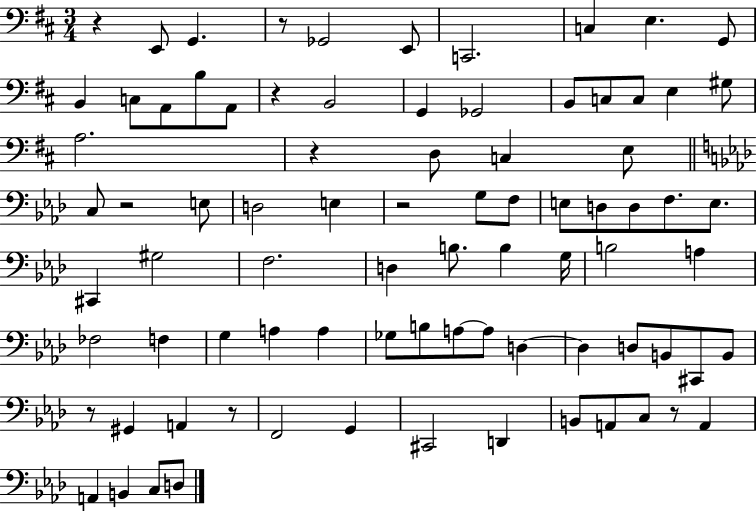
X:1
T:
M:3/4
L:1/8
K:D clef=bass
z2 E,, G,,3 | z _G,,4 E,, | =C,,6 | =C,2 E,3 G,, |
B,,2 =C, A,, B, A,, | z2 B,,4 | G,,2 _G,,4 | B,, =C, =C, E,2 ^G, |
A,6 | z2 D, =C,2 E, ||
K:Ab clef=bass
C, z4 =E, | =D,4 =E,2 | z4 G, F, | =E, =D, =D, F,3/2 =E,3/2 |
^C,,2 ^G,4 | F,6 | =D,2 =B,3/2 =B,2 G,/2 | =B,4 =A,2 |
_F,4 =F,2 | G,2 =A,2 =A,2 | _G, =B, =A,- =A, =D,2- | =D,2 =D, =B,, ^C,, =B,, |
z ^G,,2 =A,,2 z | F,,4 G,,2 | ^C,,4 =D,,2 | =B,, =A,, C, z =A,,2 |
=A,,2 =B,,2 C, =D, |]